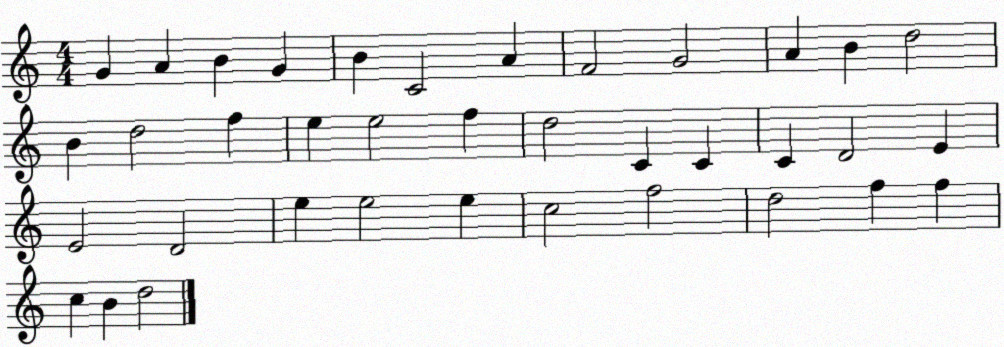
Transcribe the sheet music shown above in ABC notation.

X:1
T:
M:4/4
L:1/8
K:C
G2 A2 B2 G2 | B2 C4 A2 | F4 G4 | A2 B2 d4 |
B2 d4 f2 | e2 e4 f2 | d4 C2 C2 | C2 D4 E2 |
E4 D4 | e2 e4 e2 | c4 f4 | d4 f2 f2 |
c2 B2 d4 |]